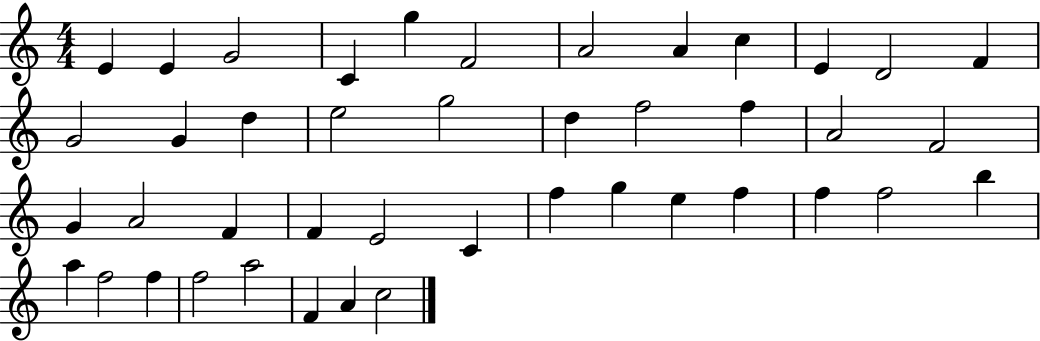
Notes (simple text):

E4/q E4/q G4/h C4/q G5/q F4/h A4/h A4/q C5/q E4/q D4/h F4/q G4/h G4/q D5/q E5/h G5/h D5/q F5/h F5/q A4/h F4/h G4/q A4/h F4/q F4/q E4/h C4/q F5/q G5/q E5/q F5/q F5/q F5/h B5/q A5/q F5/h F5/q F5/h A5/h F4/q A4/q C5/h